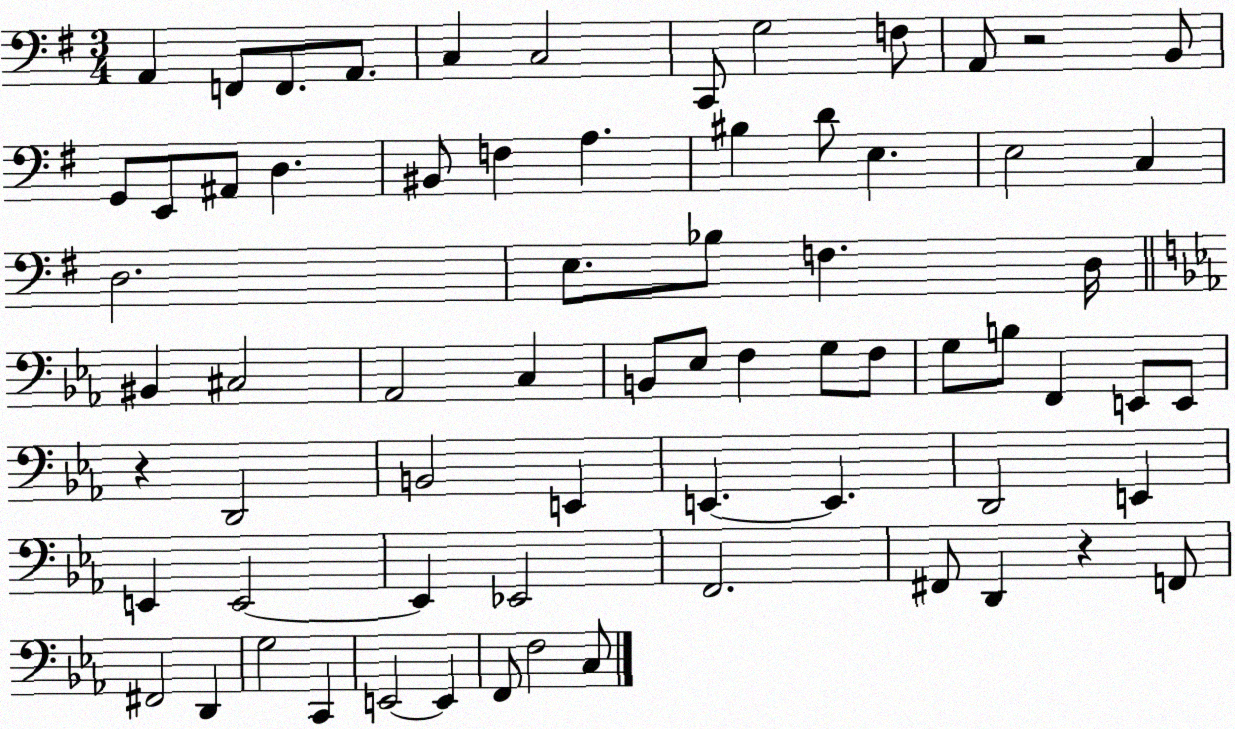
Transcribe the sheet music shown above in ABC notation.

X:1
T:
M:3/4
L:1/8
K:G clef=bass
A,,2 =F,, =F,,3/2 A,,3/2 | C,2 C,4 | C,, G,4 =F, | A,, z4 B,, |
G,, E,, ^A,, D,3 | ^B,, =F,2 A,3 | ^B,2 D E,3 | E,4 C,2 |
D,6 | E,3/2 _B, =F,3 D,/2 ||
K:Eb clef=bass
^B,,2 ^C,4 | A,,4 C,2 | =B,, E, F,2 G, F, | G, =B, F,,2 =E,, =E,, |
z2 D,,4 | =B,,4 =E,,2 | =E,,3- =E,,3 | D,,4 =E,,2 |
=E,,2 =E,,4- | =E,,2 _E,,4 | F,,6 | ^F,, D,,2 z2 =F,, |
^F,,4 D,,2 | G,4 C,,2 | =E,,4- =E,,2 | F,, F,4 C, |]